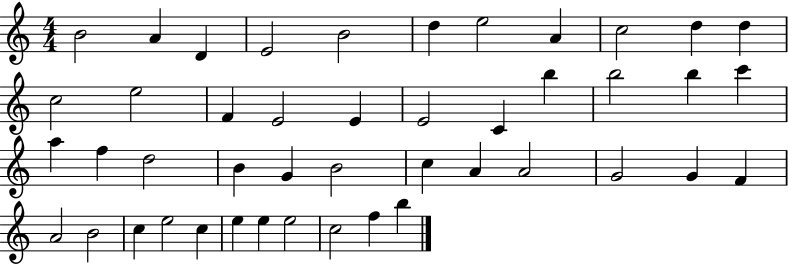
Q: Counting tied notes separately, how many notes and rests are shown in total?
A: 45